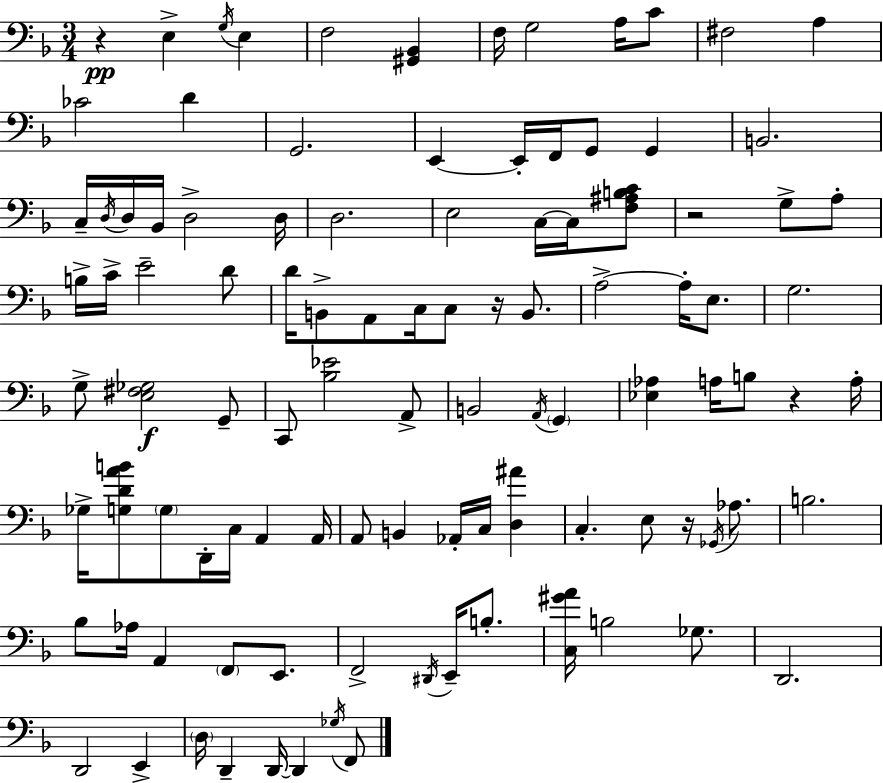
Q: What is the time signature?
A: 3/4